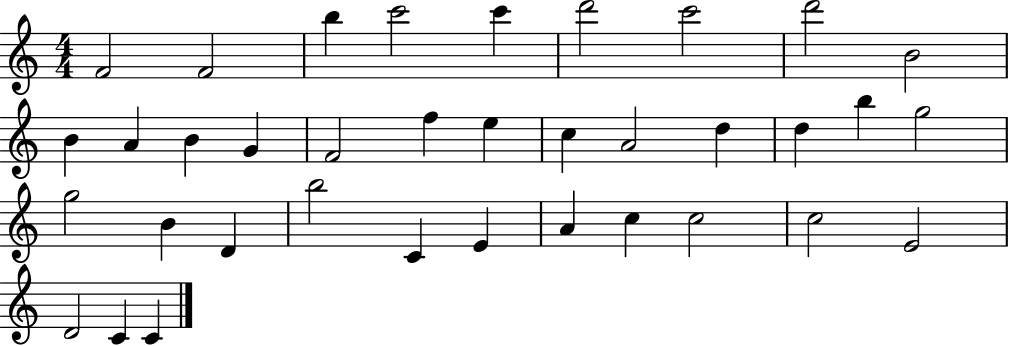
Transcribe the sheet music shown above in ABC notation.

X:1
T:
M:4/4
L:1/8
K:C
F4 F4 | b2 c'4 c'2 | d'4 c'4 | d'4 B4 |
B2 A2 B2 G2 | F4 f2 e2 | c2 A4 d2 | d2 b2 g4 |
g4 B2 D2 | b4 C2 E2 | A2 c2 c4 | c4 E4 |
D4 C2 C2 |]